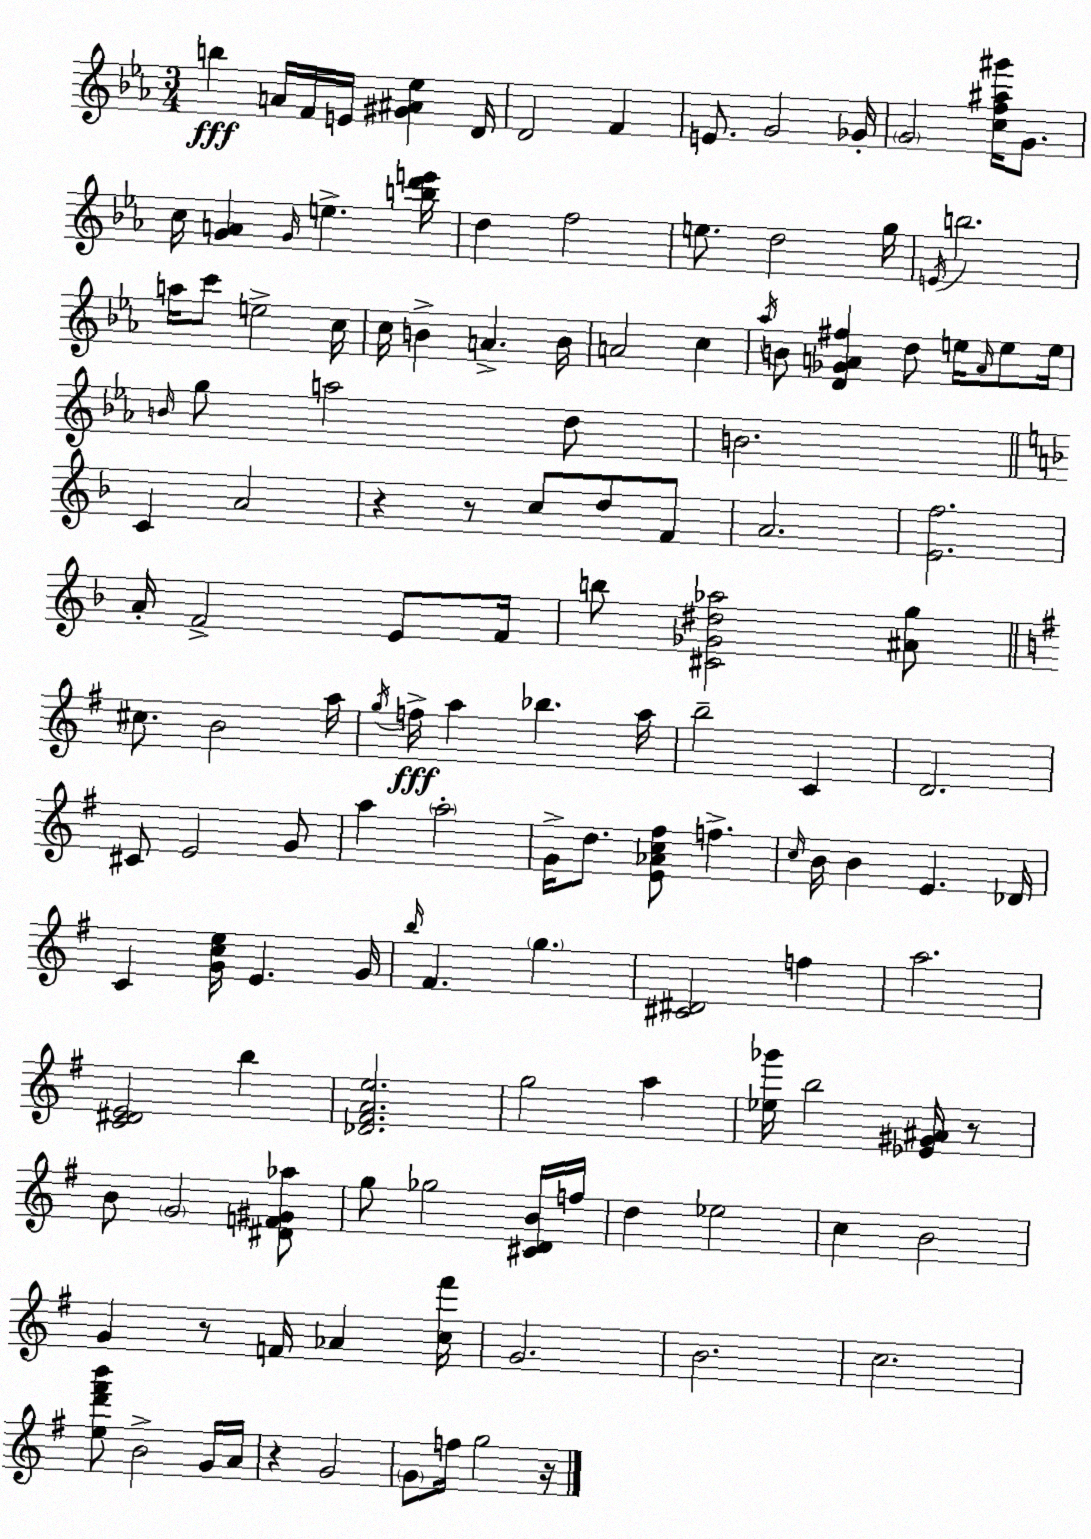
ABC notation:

X:1
T:
M:3/4
L:1/8
K:Eb
!fff!=b2 =A/2 F/2 =E/2 [^G^A_e]2 D/2 | D4 F2 | =E3/2 G4 ._G/2 | G4 [cf^a^g']/2 =G3/2 |
c/2 [G=A]2 {G/2} !accent!=e3 [=bd'=e']/2 | d2 f4 | =e3/2 d4 g/2 | {/=E/2} =b6 |
=a/2 c' !accent!=e4 c/2 | c/2 !accent!=B2 !accent!=A3 =B/2 | =A4 c2 | {/a/2} =B [D_G=A^f]2 d =e/2 {=A/2} =e =e/2 |
{=B/2} g =a4 d | =B6 ||
K:F
C2 A4 | z2 z c d F | A6 | [Ef]6 |
.A/2 !accent!F4 E F/2 | =b [^C_G^d_a]4 [^A=g] ||
K:G
^c3/2 B4 a/2 | {/g/2} !fff!!accent!=f/2 a2 _b3 a/2 | !tenuto!b4 C2 | D6 |
^C E4 G | a2 .a4 | !accent!G/2 d3/2 [E_Acf] !accent!=f3 | {c/2} B/2 B2 E3 _D/2 |
C2 [Gce]/2 E3 G/2 | {b/2} F3 g3 | [^C^D]4 =f2 | a6 |
[C^DE]4 b2 | [_DFAe]6 | g4 a2 | [_e_g']/2 b4 [_E^G^A]/2 z |
B G4 [^D=F^G_a] | g _g4 [^CDB]/2 =f/2 | d2 _e4 | c2 B4 |
G2 z =F/2 _A2 [c^f']/2 | G6 | B6 | c6 |
[ed'f'b'] !accent!B4 G/2 A/2 | z2 G4 | G =f/2 g4 z/2 |]